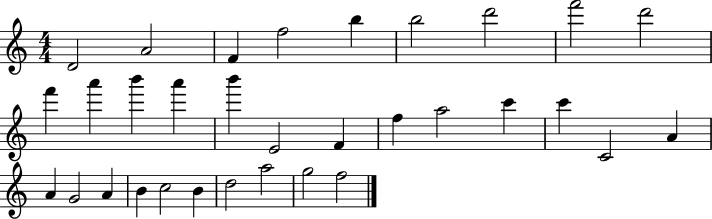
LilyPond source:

{
  \clef treble
  \numericTimeSignature
  \time 4/4
  \key c \major
  d'2 a'2 | f'4 f''2 b''4 | b''2 d'''2 | f'''2 d'''2 | \break f'''4 a'''4 b'''4 a'''4 | b'''4 e'2 f'4 | f''4 a''2 c'''4 | c'''4 c'2 a'4 | \break a'4 g'2 a'4 | b'4 c''2 b'4 | d''2 a''2 | g''2 f''2 | \break \bar "|."
}